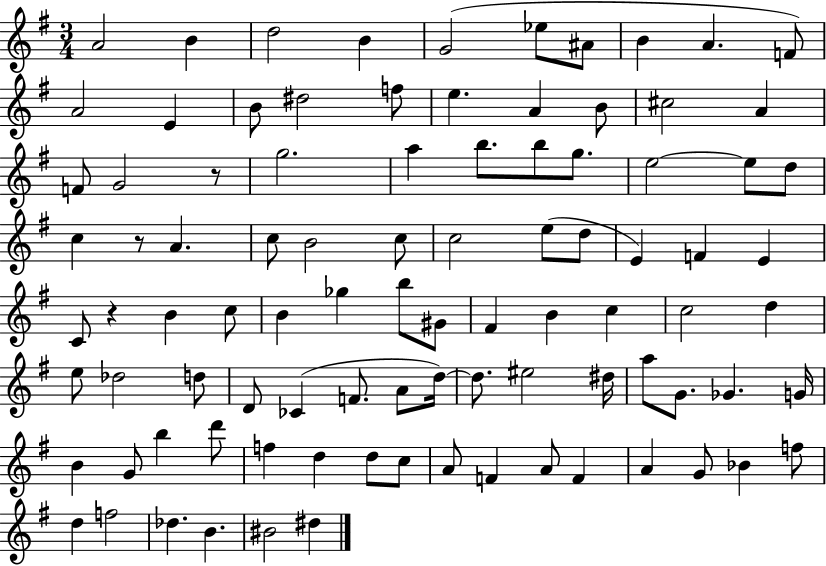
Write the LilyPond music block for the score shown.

{
  \clef treble
  \numericTimeSignature
  \time 3/4
  \key g \major
  a'2 b'4 | d''2 b'4 | g'2( ees''8 ais'8 | b'4 a'4. f'8) | \break a'2 e'4 | b'8 dis''2 f''8 | e''4. a'4 b'8 | cis''2 a'4 | \break f'8 g'2 r8 | g''2. | a''4 b''8. b''8 g''8. | e''2~ e''8 d''8 | \break c''4 r8 a'4. | c''8 b'2 c''8 | c''2 e''8( d''8 | e'4) f'4 e'4 | \break c'8 r4 b'4 c''8 | b'4 ges''4 b''8 gis'8 | fis'4 b'4 c''4 | c''2 d''4 | \break e''8 des''2 d''8 | d'8 ces'4( f'8. a'8 d''16~) | d''8. eis''2 dis''16 | a''8 g'8. ges'4. g'16 | \break b'4 g'8 b''4 d'''8 | f''4 d''4 d''8 c''8 | a'8 f'4 a'8 f'4 | a'4 g'8 bes'4 f''8 | \break d''4 f''2 | des''4. b'4. | bis'2 dis''4 | \bar "|."
}